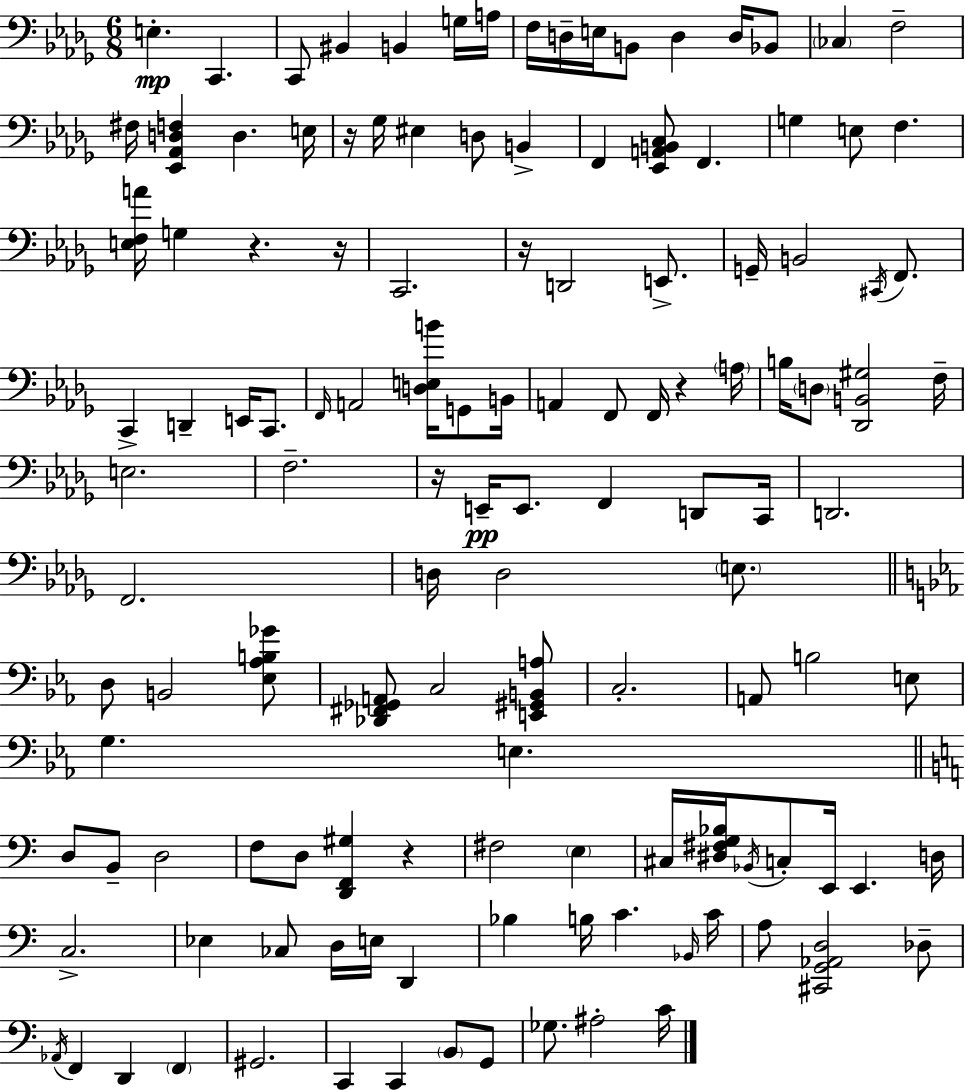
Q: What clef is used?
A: bass